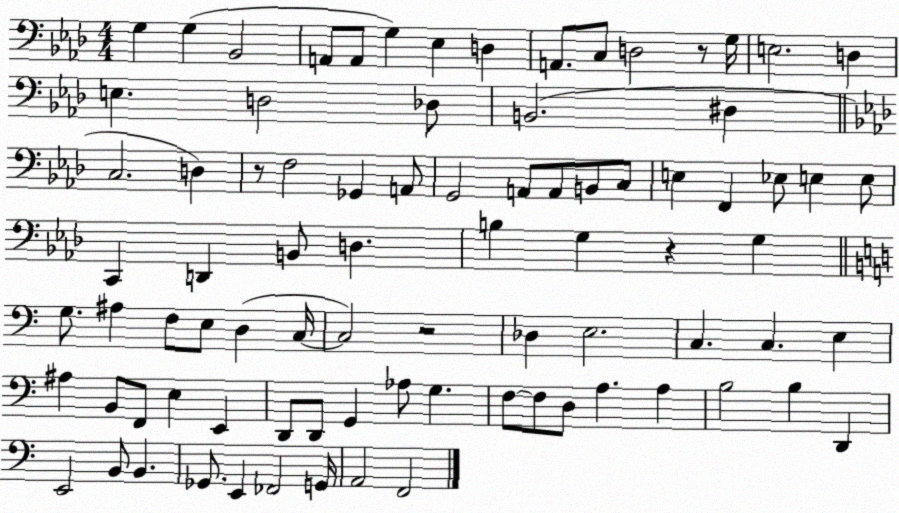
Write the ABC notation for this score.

X:1
T:
M:4/4
L:1/8
K:Ab clef=bass
G,2 (G,2 B,,4 | =A,, =A,, G,2) E,2 =D,2 | =A,,3/2 C, =D,4 z G,/2 | =E,6 =D,2 |
=E,3 =D,4 _D, | (=B,,6 ^D,2 ||
K:Ab clef=bass
C,6 =D,2) | z F,4 _G,,2 =A,, | G,,4 =A,, =A,, =B,, C, | =E,2 F,,2 _E, =E,2 =E, |
C,,2 =D,,2 =B,, =D,3 | =B,2 G,2 z2 G,2 ||
K:Am clef=bass
G,3/2 ^A,2 F, E, (D,2 C,/2- | C,4) z4 | _D,2 E,6 | C,3 C,3 E,2 |
^A,2 B,, F,, E,2 E,,2 | D,, D,, G,,2 _A, G,3 | F,- F, D, A,3 A,2 | B,4 B,2 D,,2 |
E,,4 B,, B,,3 | _G,,3/2 E,,2 _F,,4 =G,,/2 | A,,4 F,,4 |]